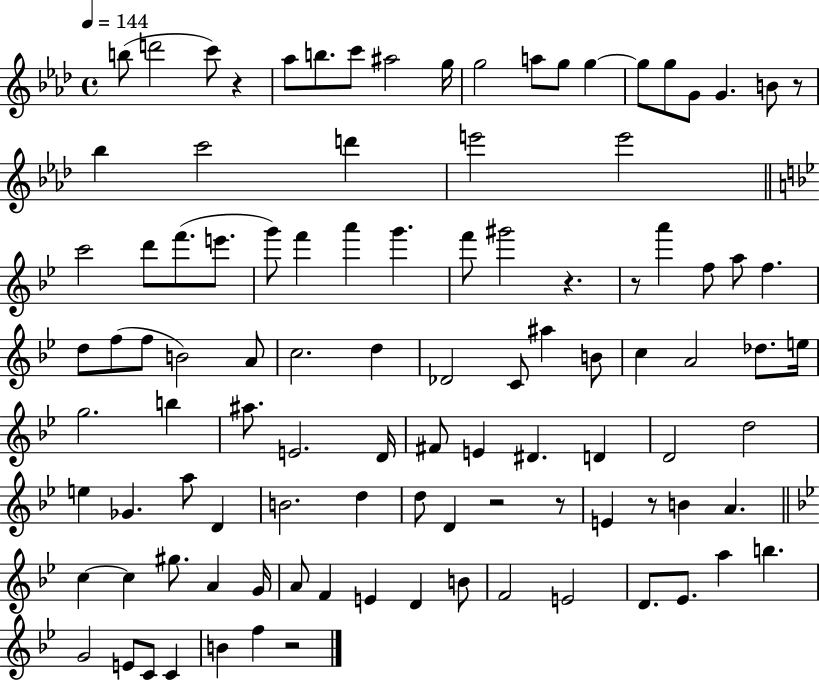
{
  \clef treble
  \time 4/4
  \defaultTimeSignature
  \key aes \major
  \tempo 4 = 144
  b''8( d'''2 c'''8) r4 | aes''8 b''8. c'''8 ais''2 g''16 | g''2 a''8 g''8 g''4~ | g''8 g''8 g'8 g'4. b'8 r8 | \break bes''4 c'''2 d'''4 | e'''2 e'''2 | \bar "||" \break \key g \minor c'''2 d'''8 f'''8.( e'''8. | g'''8) f'''4 a'''4 g'''4. | f'''8 gis'''2 r4. | r8 a'''4 f''8 a''8 f''4. | \break d''8 f''8( f''8 b'2) a'8 | c''2. d''4 | des'2 c'8 ais''4 b'8 | c''4 a'2 des''8. e''16 | \break g''2. b''4 | ais''8. e'2. d'16 | fis'8 e'4 dis'4. d'4 | d'2 d''2 | \break e''4 ges'4. a''8 d'4 | b'2. d''4 | d''8 d'4 r2 r8 | e'4 r8 b'4 a'4. | \break \bar "||" \break \key bes \major c''4~ c''4 gis''8. a'4 g'16 | a'8 f'4 e'4 d'4 b'8 | f'2 e'2 | d'8. ees'8. a''4 b''4. | \break g'2 e'8 c'8 c'4 | b'4 f''4 r2 | \bar "|."
}